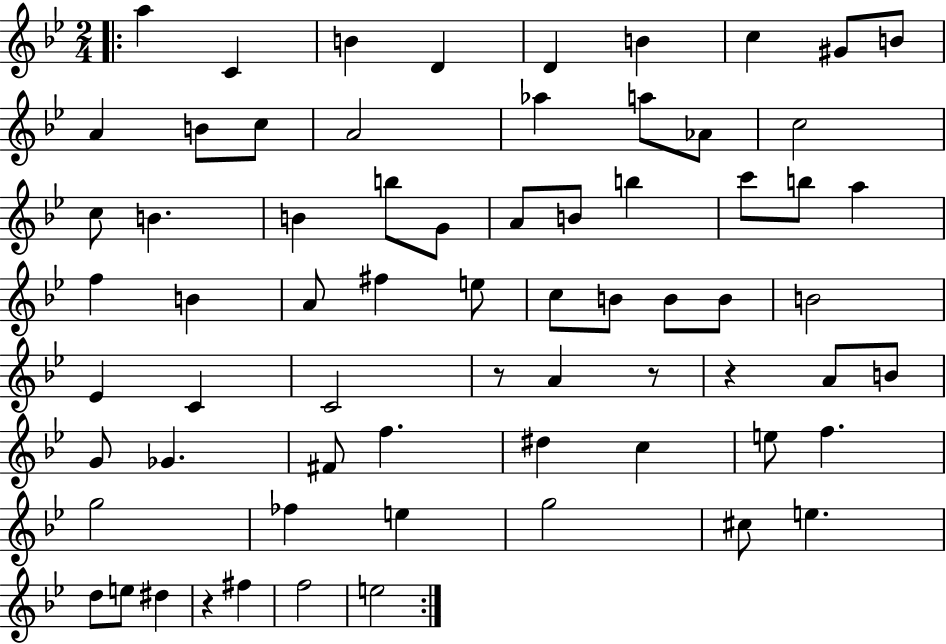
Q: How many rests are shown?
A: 4